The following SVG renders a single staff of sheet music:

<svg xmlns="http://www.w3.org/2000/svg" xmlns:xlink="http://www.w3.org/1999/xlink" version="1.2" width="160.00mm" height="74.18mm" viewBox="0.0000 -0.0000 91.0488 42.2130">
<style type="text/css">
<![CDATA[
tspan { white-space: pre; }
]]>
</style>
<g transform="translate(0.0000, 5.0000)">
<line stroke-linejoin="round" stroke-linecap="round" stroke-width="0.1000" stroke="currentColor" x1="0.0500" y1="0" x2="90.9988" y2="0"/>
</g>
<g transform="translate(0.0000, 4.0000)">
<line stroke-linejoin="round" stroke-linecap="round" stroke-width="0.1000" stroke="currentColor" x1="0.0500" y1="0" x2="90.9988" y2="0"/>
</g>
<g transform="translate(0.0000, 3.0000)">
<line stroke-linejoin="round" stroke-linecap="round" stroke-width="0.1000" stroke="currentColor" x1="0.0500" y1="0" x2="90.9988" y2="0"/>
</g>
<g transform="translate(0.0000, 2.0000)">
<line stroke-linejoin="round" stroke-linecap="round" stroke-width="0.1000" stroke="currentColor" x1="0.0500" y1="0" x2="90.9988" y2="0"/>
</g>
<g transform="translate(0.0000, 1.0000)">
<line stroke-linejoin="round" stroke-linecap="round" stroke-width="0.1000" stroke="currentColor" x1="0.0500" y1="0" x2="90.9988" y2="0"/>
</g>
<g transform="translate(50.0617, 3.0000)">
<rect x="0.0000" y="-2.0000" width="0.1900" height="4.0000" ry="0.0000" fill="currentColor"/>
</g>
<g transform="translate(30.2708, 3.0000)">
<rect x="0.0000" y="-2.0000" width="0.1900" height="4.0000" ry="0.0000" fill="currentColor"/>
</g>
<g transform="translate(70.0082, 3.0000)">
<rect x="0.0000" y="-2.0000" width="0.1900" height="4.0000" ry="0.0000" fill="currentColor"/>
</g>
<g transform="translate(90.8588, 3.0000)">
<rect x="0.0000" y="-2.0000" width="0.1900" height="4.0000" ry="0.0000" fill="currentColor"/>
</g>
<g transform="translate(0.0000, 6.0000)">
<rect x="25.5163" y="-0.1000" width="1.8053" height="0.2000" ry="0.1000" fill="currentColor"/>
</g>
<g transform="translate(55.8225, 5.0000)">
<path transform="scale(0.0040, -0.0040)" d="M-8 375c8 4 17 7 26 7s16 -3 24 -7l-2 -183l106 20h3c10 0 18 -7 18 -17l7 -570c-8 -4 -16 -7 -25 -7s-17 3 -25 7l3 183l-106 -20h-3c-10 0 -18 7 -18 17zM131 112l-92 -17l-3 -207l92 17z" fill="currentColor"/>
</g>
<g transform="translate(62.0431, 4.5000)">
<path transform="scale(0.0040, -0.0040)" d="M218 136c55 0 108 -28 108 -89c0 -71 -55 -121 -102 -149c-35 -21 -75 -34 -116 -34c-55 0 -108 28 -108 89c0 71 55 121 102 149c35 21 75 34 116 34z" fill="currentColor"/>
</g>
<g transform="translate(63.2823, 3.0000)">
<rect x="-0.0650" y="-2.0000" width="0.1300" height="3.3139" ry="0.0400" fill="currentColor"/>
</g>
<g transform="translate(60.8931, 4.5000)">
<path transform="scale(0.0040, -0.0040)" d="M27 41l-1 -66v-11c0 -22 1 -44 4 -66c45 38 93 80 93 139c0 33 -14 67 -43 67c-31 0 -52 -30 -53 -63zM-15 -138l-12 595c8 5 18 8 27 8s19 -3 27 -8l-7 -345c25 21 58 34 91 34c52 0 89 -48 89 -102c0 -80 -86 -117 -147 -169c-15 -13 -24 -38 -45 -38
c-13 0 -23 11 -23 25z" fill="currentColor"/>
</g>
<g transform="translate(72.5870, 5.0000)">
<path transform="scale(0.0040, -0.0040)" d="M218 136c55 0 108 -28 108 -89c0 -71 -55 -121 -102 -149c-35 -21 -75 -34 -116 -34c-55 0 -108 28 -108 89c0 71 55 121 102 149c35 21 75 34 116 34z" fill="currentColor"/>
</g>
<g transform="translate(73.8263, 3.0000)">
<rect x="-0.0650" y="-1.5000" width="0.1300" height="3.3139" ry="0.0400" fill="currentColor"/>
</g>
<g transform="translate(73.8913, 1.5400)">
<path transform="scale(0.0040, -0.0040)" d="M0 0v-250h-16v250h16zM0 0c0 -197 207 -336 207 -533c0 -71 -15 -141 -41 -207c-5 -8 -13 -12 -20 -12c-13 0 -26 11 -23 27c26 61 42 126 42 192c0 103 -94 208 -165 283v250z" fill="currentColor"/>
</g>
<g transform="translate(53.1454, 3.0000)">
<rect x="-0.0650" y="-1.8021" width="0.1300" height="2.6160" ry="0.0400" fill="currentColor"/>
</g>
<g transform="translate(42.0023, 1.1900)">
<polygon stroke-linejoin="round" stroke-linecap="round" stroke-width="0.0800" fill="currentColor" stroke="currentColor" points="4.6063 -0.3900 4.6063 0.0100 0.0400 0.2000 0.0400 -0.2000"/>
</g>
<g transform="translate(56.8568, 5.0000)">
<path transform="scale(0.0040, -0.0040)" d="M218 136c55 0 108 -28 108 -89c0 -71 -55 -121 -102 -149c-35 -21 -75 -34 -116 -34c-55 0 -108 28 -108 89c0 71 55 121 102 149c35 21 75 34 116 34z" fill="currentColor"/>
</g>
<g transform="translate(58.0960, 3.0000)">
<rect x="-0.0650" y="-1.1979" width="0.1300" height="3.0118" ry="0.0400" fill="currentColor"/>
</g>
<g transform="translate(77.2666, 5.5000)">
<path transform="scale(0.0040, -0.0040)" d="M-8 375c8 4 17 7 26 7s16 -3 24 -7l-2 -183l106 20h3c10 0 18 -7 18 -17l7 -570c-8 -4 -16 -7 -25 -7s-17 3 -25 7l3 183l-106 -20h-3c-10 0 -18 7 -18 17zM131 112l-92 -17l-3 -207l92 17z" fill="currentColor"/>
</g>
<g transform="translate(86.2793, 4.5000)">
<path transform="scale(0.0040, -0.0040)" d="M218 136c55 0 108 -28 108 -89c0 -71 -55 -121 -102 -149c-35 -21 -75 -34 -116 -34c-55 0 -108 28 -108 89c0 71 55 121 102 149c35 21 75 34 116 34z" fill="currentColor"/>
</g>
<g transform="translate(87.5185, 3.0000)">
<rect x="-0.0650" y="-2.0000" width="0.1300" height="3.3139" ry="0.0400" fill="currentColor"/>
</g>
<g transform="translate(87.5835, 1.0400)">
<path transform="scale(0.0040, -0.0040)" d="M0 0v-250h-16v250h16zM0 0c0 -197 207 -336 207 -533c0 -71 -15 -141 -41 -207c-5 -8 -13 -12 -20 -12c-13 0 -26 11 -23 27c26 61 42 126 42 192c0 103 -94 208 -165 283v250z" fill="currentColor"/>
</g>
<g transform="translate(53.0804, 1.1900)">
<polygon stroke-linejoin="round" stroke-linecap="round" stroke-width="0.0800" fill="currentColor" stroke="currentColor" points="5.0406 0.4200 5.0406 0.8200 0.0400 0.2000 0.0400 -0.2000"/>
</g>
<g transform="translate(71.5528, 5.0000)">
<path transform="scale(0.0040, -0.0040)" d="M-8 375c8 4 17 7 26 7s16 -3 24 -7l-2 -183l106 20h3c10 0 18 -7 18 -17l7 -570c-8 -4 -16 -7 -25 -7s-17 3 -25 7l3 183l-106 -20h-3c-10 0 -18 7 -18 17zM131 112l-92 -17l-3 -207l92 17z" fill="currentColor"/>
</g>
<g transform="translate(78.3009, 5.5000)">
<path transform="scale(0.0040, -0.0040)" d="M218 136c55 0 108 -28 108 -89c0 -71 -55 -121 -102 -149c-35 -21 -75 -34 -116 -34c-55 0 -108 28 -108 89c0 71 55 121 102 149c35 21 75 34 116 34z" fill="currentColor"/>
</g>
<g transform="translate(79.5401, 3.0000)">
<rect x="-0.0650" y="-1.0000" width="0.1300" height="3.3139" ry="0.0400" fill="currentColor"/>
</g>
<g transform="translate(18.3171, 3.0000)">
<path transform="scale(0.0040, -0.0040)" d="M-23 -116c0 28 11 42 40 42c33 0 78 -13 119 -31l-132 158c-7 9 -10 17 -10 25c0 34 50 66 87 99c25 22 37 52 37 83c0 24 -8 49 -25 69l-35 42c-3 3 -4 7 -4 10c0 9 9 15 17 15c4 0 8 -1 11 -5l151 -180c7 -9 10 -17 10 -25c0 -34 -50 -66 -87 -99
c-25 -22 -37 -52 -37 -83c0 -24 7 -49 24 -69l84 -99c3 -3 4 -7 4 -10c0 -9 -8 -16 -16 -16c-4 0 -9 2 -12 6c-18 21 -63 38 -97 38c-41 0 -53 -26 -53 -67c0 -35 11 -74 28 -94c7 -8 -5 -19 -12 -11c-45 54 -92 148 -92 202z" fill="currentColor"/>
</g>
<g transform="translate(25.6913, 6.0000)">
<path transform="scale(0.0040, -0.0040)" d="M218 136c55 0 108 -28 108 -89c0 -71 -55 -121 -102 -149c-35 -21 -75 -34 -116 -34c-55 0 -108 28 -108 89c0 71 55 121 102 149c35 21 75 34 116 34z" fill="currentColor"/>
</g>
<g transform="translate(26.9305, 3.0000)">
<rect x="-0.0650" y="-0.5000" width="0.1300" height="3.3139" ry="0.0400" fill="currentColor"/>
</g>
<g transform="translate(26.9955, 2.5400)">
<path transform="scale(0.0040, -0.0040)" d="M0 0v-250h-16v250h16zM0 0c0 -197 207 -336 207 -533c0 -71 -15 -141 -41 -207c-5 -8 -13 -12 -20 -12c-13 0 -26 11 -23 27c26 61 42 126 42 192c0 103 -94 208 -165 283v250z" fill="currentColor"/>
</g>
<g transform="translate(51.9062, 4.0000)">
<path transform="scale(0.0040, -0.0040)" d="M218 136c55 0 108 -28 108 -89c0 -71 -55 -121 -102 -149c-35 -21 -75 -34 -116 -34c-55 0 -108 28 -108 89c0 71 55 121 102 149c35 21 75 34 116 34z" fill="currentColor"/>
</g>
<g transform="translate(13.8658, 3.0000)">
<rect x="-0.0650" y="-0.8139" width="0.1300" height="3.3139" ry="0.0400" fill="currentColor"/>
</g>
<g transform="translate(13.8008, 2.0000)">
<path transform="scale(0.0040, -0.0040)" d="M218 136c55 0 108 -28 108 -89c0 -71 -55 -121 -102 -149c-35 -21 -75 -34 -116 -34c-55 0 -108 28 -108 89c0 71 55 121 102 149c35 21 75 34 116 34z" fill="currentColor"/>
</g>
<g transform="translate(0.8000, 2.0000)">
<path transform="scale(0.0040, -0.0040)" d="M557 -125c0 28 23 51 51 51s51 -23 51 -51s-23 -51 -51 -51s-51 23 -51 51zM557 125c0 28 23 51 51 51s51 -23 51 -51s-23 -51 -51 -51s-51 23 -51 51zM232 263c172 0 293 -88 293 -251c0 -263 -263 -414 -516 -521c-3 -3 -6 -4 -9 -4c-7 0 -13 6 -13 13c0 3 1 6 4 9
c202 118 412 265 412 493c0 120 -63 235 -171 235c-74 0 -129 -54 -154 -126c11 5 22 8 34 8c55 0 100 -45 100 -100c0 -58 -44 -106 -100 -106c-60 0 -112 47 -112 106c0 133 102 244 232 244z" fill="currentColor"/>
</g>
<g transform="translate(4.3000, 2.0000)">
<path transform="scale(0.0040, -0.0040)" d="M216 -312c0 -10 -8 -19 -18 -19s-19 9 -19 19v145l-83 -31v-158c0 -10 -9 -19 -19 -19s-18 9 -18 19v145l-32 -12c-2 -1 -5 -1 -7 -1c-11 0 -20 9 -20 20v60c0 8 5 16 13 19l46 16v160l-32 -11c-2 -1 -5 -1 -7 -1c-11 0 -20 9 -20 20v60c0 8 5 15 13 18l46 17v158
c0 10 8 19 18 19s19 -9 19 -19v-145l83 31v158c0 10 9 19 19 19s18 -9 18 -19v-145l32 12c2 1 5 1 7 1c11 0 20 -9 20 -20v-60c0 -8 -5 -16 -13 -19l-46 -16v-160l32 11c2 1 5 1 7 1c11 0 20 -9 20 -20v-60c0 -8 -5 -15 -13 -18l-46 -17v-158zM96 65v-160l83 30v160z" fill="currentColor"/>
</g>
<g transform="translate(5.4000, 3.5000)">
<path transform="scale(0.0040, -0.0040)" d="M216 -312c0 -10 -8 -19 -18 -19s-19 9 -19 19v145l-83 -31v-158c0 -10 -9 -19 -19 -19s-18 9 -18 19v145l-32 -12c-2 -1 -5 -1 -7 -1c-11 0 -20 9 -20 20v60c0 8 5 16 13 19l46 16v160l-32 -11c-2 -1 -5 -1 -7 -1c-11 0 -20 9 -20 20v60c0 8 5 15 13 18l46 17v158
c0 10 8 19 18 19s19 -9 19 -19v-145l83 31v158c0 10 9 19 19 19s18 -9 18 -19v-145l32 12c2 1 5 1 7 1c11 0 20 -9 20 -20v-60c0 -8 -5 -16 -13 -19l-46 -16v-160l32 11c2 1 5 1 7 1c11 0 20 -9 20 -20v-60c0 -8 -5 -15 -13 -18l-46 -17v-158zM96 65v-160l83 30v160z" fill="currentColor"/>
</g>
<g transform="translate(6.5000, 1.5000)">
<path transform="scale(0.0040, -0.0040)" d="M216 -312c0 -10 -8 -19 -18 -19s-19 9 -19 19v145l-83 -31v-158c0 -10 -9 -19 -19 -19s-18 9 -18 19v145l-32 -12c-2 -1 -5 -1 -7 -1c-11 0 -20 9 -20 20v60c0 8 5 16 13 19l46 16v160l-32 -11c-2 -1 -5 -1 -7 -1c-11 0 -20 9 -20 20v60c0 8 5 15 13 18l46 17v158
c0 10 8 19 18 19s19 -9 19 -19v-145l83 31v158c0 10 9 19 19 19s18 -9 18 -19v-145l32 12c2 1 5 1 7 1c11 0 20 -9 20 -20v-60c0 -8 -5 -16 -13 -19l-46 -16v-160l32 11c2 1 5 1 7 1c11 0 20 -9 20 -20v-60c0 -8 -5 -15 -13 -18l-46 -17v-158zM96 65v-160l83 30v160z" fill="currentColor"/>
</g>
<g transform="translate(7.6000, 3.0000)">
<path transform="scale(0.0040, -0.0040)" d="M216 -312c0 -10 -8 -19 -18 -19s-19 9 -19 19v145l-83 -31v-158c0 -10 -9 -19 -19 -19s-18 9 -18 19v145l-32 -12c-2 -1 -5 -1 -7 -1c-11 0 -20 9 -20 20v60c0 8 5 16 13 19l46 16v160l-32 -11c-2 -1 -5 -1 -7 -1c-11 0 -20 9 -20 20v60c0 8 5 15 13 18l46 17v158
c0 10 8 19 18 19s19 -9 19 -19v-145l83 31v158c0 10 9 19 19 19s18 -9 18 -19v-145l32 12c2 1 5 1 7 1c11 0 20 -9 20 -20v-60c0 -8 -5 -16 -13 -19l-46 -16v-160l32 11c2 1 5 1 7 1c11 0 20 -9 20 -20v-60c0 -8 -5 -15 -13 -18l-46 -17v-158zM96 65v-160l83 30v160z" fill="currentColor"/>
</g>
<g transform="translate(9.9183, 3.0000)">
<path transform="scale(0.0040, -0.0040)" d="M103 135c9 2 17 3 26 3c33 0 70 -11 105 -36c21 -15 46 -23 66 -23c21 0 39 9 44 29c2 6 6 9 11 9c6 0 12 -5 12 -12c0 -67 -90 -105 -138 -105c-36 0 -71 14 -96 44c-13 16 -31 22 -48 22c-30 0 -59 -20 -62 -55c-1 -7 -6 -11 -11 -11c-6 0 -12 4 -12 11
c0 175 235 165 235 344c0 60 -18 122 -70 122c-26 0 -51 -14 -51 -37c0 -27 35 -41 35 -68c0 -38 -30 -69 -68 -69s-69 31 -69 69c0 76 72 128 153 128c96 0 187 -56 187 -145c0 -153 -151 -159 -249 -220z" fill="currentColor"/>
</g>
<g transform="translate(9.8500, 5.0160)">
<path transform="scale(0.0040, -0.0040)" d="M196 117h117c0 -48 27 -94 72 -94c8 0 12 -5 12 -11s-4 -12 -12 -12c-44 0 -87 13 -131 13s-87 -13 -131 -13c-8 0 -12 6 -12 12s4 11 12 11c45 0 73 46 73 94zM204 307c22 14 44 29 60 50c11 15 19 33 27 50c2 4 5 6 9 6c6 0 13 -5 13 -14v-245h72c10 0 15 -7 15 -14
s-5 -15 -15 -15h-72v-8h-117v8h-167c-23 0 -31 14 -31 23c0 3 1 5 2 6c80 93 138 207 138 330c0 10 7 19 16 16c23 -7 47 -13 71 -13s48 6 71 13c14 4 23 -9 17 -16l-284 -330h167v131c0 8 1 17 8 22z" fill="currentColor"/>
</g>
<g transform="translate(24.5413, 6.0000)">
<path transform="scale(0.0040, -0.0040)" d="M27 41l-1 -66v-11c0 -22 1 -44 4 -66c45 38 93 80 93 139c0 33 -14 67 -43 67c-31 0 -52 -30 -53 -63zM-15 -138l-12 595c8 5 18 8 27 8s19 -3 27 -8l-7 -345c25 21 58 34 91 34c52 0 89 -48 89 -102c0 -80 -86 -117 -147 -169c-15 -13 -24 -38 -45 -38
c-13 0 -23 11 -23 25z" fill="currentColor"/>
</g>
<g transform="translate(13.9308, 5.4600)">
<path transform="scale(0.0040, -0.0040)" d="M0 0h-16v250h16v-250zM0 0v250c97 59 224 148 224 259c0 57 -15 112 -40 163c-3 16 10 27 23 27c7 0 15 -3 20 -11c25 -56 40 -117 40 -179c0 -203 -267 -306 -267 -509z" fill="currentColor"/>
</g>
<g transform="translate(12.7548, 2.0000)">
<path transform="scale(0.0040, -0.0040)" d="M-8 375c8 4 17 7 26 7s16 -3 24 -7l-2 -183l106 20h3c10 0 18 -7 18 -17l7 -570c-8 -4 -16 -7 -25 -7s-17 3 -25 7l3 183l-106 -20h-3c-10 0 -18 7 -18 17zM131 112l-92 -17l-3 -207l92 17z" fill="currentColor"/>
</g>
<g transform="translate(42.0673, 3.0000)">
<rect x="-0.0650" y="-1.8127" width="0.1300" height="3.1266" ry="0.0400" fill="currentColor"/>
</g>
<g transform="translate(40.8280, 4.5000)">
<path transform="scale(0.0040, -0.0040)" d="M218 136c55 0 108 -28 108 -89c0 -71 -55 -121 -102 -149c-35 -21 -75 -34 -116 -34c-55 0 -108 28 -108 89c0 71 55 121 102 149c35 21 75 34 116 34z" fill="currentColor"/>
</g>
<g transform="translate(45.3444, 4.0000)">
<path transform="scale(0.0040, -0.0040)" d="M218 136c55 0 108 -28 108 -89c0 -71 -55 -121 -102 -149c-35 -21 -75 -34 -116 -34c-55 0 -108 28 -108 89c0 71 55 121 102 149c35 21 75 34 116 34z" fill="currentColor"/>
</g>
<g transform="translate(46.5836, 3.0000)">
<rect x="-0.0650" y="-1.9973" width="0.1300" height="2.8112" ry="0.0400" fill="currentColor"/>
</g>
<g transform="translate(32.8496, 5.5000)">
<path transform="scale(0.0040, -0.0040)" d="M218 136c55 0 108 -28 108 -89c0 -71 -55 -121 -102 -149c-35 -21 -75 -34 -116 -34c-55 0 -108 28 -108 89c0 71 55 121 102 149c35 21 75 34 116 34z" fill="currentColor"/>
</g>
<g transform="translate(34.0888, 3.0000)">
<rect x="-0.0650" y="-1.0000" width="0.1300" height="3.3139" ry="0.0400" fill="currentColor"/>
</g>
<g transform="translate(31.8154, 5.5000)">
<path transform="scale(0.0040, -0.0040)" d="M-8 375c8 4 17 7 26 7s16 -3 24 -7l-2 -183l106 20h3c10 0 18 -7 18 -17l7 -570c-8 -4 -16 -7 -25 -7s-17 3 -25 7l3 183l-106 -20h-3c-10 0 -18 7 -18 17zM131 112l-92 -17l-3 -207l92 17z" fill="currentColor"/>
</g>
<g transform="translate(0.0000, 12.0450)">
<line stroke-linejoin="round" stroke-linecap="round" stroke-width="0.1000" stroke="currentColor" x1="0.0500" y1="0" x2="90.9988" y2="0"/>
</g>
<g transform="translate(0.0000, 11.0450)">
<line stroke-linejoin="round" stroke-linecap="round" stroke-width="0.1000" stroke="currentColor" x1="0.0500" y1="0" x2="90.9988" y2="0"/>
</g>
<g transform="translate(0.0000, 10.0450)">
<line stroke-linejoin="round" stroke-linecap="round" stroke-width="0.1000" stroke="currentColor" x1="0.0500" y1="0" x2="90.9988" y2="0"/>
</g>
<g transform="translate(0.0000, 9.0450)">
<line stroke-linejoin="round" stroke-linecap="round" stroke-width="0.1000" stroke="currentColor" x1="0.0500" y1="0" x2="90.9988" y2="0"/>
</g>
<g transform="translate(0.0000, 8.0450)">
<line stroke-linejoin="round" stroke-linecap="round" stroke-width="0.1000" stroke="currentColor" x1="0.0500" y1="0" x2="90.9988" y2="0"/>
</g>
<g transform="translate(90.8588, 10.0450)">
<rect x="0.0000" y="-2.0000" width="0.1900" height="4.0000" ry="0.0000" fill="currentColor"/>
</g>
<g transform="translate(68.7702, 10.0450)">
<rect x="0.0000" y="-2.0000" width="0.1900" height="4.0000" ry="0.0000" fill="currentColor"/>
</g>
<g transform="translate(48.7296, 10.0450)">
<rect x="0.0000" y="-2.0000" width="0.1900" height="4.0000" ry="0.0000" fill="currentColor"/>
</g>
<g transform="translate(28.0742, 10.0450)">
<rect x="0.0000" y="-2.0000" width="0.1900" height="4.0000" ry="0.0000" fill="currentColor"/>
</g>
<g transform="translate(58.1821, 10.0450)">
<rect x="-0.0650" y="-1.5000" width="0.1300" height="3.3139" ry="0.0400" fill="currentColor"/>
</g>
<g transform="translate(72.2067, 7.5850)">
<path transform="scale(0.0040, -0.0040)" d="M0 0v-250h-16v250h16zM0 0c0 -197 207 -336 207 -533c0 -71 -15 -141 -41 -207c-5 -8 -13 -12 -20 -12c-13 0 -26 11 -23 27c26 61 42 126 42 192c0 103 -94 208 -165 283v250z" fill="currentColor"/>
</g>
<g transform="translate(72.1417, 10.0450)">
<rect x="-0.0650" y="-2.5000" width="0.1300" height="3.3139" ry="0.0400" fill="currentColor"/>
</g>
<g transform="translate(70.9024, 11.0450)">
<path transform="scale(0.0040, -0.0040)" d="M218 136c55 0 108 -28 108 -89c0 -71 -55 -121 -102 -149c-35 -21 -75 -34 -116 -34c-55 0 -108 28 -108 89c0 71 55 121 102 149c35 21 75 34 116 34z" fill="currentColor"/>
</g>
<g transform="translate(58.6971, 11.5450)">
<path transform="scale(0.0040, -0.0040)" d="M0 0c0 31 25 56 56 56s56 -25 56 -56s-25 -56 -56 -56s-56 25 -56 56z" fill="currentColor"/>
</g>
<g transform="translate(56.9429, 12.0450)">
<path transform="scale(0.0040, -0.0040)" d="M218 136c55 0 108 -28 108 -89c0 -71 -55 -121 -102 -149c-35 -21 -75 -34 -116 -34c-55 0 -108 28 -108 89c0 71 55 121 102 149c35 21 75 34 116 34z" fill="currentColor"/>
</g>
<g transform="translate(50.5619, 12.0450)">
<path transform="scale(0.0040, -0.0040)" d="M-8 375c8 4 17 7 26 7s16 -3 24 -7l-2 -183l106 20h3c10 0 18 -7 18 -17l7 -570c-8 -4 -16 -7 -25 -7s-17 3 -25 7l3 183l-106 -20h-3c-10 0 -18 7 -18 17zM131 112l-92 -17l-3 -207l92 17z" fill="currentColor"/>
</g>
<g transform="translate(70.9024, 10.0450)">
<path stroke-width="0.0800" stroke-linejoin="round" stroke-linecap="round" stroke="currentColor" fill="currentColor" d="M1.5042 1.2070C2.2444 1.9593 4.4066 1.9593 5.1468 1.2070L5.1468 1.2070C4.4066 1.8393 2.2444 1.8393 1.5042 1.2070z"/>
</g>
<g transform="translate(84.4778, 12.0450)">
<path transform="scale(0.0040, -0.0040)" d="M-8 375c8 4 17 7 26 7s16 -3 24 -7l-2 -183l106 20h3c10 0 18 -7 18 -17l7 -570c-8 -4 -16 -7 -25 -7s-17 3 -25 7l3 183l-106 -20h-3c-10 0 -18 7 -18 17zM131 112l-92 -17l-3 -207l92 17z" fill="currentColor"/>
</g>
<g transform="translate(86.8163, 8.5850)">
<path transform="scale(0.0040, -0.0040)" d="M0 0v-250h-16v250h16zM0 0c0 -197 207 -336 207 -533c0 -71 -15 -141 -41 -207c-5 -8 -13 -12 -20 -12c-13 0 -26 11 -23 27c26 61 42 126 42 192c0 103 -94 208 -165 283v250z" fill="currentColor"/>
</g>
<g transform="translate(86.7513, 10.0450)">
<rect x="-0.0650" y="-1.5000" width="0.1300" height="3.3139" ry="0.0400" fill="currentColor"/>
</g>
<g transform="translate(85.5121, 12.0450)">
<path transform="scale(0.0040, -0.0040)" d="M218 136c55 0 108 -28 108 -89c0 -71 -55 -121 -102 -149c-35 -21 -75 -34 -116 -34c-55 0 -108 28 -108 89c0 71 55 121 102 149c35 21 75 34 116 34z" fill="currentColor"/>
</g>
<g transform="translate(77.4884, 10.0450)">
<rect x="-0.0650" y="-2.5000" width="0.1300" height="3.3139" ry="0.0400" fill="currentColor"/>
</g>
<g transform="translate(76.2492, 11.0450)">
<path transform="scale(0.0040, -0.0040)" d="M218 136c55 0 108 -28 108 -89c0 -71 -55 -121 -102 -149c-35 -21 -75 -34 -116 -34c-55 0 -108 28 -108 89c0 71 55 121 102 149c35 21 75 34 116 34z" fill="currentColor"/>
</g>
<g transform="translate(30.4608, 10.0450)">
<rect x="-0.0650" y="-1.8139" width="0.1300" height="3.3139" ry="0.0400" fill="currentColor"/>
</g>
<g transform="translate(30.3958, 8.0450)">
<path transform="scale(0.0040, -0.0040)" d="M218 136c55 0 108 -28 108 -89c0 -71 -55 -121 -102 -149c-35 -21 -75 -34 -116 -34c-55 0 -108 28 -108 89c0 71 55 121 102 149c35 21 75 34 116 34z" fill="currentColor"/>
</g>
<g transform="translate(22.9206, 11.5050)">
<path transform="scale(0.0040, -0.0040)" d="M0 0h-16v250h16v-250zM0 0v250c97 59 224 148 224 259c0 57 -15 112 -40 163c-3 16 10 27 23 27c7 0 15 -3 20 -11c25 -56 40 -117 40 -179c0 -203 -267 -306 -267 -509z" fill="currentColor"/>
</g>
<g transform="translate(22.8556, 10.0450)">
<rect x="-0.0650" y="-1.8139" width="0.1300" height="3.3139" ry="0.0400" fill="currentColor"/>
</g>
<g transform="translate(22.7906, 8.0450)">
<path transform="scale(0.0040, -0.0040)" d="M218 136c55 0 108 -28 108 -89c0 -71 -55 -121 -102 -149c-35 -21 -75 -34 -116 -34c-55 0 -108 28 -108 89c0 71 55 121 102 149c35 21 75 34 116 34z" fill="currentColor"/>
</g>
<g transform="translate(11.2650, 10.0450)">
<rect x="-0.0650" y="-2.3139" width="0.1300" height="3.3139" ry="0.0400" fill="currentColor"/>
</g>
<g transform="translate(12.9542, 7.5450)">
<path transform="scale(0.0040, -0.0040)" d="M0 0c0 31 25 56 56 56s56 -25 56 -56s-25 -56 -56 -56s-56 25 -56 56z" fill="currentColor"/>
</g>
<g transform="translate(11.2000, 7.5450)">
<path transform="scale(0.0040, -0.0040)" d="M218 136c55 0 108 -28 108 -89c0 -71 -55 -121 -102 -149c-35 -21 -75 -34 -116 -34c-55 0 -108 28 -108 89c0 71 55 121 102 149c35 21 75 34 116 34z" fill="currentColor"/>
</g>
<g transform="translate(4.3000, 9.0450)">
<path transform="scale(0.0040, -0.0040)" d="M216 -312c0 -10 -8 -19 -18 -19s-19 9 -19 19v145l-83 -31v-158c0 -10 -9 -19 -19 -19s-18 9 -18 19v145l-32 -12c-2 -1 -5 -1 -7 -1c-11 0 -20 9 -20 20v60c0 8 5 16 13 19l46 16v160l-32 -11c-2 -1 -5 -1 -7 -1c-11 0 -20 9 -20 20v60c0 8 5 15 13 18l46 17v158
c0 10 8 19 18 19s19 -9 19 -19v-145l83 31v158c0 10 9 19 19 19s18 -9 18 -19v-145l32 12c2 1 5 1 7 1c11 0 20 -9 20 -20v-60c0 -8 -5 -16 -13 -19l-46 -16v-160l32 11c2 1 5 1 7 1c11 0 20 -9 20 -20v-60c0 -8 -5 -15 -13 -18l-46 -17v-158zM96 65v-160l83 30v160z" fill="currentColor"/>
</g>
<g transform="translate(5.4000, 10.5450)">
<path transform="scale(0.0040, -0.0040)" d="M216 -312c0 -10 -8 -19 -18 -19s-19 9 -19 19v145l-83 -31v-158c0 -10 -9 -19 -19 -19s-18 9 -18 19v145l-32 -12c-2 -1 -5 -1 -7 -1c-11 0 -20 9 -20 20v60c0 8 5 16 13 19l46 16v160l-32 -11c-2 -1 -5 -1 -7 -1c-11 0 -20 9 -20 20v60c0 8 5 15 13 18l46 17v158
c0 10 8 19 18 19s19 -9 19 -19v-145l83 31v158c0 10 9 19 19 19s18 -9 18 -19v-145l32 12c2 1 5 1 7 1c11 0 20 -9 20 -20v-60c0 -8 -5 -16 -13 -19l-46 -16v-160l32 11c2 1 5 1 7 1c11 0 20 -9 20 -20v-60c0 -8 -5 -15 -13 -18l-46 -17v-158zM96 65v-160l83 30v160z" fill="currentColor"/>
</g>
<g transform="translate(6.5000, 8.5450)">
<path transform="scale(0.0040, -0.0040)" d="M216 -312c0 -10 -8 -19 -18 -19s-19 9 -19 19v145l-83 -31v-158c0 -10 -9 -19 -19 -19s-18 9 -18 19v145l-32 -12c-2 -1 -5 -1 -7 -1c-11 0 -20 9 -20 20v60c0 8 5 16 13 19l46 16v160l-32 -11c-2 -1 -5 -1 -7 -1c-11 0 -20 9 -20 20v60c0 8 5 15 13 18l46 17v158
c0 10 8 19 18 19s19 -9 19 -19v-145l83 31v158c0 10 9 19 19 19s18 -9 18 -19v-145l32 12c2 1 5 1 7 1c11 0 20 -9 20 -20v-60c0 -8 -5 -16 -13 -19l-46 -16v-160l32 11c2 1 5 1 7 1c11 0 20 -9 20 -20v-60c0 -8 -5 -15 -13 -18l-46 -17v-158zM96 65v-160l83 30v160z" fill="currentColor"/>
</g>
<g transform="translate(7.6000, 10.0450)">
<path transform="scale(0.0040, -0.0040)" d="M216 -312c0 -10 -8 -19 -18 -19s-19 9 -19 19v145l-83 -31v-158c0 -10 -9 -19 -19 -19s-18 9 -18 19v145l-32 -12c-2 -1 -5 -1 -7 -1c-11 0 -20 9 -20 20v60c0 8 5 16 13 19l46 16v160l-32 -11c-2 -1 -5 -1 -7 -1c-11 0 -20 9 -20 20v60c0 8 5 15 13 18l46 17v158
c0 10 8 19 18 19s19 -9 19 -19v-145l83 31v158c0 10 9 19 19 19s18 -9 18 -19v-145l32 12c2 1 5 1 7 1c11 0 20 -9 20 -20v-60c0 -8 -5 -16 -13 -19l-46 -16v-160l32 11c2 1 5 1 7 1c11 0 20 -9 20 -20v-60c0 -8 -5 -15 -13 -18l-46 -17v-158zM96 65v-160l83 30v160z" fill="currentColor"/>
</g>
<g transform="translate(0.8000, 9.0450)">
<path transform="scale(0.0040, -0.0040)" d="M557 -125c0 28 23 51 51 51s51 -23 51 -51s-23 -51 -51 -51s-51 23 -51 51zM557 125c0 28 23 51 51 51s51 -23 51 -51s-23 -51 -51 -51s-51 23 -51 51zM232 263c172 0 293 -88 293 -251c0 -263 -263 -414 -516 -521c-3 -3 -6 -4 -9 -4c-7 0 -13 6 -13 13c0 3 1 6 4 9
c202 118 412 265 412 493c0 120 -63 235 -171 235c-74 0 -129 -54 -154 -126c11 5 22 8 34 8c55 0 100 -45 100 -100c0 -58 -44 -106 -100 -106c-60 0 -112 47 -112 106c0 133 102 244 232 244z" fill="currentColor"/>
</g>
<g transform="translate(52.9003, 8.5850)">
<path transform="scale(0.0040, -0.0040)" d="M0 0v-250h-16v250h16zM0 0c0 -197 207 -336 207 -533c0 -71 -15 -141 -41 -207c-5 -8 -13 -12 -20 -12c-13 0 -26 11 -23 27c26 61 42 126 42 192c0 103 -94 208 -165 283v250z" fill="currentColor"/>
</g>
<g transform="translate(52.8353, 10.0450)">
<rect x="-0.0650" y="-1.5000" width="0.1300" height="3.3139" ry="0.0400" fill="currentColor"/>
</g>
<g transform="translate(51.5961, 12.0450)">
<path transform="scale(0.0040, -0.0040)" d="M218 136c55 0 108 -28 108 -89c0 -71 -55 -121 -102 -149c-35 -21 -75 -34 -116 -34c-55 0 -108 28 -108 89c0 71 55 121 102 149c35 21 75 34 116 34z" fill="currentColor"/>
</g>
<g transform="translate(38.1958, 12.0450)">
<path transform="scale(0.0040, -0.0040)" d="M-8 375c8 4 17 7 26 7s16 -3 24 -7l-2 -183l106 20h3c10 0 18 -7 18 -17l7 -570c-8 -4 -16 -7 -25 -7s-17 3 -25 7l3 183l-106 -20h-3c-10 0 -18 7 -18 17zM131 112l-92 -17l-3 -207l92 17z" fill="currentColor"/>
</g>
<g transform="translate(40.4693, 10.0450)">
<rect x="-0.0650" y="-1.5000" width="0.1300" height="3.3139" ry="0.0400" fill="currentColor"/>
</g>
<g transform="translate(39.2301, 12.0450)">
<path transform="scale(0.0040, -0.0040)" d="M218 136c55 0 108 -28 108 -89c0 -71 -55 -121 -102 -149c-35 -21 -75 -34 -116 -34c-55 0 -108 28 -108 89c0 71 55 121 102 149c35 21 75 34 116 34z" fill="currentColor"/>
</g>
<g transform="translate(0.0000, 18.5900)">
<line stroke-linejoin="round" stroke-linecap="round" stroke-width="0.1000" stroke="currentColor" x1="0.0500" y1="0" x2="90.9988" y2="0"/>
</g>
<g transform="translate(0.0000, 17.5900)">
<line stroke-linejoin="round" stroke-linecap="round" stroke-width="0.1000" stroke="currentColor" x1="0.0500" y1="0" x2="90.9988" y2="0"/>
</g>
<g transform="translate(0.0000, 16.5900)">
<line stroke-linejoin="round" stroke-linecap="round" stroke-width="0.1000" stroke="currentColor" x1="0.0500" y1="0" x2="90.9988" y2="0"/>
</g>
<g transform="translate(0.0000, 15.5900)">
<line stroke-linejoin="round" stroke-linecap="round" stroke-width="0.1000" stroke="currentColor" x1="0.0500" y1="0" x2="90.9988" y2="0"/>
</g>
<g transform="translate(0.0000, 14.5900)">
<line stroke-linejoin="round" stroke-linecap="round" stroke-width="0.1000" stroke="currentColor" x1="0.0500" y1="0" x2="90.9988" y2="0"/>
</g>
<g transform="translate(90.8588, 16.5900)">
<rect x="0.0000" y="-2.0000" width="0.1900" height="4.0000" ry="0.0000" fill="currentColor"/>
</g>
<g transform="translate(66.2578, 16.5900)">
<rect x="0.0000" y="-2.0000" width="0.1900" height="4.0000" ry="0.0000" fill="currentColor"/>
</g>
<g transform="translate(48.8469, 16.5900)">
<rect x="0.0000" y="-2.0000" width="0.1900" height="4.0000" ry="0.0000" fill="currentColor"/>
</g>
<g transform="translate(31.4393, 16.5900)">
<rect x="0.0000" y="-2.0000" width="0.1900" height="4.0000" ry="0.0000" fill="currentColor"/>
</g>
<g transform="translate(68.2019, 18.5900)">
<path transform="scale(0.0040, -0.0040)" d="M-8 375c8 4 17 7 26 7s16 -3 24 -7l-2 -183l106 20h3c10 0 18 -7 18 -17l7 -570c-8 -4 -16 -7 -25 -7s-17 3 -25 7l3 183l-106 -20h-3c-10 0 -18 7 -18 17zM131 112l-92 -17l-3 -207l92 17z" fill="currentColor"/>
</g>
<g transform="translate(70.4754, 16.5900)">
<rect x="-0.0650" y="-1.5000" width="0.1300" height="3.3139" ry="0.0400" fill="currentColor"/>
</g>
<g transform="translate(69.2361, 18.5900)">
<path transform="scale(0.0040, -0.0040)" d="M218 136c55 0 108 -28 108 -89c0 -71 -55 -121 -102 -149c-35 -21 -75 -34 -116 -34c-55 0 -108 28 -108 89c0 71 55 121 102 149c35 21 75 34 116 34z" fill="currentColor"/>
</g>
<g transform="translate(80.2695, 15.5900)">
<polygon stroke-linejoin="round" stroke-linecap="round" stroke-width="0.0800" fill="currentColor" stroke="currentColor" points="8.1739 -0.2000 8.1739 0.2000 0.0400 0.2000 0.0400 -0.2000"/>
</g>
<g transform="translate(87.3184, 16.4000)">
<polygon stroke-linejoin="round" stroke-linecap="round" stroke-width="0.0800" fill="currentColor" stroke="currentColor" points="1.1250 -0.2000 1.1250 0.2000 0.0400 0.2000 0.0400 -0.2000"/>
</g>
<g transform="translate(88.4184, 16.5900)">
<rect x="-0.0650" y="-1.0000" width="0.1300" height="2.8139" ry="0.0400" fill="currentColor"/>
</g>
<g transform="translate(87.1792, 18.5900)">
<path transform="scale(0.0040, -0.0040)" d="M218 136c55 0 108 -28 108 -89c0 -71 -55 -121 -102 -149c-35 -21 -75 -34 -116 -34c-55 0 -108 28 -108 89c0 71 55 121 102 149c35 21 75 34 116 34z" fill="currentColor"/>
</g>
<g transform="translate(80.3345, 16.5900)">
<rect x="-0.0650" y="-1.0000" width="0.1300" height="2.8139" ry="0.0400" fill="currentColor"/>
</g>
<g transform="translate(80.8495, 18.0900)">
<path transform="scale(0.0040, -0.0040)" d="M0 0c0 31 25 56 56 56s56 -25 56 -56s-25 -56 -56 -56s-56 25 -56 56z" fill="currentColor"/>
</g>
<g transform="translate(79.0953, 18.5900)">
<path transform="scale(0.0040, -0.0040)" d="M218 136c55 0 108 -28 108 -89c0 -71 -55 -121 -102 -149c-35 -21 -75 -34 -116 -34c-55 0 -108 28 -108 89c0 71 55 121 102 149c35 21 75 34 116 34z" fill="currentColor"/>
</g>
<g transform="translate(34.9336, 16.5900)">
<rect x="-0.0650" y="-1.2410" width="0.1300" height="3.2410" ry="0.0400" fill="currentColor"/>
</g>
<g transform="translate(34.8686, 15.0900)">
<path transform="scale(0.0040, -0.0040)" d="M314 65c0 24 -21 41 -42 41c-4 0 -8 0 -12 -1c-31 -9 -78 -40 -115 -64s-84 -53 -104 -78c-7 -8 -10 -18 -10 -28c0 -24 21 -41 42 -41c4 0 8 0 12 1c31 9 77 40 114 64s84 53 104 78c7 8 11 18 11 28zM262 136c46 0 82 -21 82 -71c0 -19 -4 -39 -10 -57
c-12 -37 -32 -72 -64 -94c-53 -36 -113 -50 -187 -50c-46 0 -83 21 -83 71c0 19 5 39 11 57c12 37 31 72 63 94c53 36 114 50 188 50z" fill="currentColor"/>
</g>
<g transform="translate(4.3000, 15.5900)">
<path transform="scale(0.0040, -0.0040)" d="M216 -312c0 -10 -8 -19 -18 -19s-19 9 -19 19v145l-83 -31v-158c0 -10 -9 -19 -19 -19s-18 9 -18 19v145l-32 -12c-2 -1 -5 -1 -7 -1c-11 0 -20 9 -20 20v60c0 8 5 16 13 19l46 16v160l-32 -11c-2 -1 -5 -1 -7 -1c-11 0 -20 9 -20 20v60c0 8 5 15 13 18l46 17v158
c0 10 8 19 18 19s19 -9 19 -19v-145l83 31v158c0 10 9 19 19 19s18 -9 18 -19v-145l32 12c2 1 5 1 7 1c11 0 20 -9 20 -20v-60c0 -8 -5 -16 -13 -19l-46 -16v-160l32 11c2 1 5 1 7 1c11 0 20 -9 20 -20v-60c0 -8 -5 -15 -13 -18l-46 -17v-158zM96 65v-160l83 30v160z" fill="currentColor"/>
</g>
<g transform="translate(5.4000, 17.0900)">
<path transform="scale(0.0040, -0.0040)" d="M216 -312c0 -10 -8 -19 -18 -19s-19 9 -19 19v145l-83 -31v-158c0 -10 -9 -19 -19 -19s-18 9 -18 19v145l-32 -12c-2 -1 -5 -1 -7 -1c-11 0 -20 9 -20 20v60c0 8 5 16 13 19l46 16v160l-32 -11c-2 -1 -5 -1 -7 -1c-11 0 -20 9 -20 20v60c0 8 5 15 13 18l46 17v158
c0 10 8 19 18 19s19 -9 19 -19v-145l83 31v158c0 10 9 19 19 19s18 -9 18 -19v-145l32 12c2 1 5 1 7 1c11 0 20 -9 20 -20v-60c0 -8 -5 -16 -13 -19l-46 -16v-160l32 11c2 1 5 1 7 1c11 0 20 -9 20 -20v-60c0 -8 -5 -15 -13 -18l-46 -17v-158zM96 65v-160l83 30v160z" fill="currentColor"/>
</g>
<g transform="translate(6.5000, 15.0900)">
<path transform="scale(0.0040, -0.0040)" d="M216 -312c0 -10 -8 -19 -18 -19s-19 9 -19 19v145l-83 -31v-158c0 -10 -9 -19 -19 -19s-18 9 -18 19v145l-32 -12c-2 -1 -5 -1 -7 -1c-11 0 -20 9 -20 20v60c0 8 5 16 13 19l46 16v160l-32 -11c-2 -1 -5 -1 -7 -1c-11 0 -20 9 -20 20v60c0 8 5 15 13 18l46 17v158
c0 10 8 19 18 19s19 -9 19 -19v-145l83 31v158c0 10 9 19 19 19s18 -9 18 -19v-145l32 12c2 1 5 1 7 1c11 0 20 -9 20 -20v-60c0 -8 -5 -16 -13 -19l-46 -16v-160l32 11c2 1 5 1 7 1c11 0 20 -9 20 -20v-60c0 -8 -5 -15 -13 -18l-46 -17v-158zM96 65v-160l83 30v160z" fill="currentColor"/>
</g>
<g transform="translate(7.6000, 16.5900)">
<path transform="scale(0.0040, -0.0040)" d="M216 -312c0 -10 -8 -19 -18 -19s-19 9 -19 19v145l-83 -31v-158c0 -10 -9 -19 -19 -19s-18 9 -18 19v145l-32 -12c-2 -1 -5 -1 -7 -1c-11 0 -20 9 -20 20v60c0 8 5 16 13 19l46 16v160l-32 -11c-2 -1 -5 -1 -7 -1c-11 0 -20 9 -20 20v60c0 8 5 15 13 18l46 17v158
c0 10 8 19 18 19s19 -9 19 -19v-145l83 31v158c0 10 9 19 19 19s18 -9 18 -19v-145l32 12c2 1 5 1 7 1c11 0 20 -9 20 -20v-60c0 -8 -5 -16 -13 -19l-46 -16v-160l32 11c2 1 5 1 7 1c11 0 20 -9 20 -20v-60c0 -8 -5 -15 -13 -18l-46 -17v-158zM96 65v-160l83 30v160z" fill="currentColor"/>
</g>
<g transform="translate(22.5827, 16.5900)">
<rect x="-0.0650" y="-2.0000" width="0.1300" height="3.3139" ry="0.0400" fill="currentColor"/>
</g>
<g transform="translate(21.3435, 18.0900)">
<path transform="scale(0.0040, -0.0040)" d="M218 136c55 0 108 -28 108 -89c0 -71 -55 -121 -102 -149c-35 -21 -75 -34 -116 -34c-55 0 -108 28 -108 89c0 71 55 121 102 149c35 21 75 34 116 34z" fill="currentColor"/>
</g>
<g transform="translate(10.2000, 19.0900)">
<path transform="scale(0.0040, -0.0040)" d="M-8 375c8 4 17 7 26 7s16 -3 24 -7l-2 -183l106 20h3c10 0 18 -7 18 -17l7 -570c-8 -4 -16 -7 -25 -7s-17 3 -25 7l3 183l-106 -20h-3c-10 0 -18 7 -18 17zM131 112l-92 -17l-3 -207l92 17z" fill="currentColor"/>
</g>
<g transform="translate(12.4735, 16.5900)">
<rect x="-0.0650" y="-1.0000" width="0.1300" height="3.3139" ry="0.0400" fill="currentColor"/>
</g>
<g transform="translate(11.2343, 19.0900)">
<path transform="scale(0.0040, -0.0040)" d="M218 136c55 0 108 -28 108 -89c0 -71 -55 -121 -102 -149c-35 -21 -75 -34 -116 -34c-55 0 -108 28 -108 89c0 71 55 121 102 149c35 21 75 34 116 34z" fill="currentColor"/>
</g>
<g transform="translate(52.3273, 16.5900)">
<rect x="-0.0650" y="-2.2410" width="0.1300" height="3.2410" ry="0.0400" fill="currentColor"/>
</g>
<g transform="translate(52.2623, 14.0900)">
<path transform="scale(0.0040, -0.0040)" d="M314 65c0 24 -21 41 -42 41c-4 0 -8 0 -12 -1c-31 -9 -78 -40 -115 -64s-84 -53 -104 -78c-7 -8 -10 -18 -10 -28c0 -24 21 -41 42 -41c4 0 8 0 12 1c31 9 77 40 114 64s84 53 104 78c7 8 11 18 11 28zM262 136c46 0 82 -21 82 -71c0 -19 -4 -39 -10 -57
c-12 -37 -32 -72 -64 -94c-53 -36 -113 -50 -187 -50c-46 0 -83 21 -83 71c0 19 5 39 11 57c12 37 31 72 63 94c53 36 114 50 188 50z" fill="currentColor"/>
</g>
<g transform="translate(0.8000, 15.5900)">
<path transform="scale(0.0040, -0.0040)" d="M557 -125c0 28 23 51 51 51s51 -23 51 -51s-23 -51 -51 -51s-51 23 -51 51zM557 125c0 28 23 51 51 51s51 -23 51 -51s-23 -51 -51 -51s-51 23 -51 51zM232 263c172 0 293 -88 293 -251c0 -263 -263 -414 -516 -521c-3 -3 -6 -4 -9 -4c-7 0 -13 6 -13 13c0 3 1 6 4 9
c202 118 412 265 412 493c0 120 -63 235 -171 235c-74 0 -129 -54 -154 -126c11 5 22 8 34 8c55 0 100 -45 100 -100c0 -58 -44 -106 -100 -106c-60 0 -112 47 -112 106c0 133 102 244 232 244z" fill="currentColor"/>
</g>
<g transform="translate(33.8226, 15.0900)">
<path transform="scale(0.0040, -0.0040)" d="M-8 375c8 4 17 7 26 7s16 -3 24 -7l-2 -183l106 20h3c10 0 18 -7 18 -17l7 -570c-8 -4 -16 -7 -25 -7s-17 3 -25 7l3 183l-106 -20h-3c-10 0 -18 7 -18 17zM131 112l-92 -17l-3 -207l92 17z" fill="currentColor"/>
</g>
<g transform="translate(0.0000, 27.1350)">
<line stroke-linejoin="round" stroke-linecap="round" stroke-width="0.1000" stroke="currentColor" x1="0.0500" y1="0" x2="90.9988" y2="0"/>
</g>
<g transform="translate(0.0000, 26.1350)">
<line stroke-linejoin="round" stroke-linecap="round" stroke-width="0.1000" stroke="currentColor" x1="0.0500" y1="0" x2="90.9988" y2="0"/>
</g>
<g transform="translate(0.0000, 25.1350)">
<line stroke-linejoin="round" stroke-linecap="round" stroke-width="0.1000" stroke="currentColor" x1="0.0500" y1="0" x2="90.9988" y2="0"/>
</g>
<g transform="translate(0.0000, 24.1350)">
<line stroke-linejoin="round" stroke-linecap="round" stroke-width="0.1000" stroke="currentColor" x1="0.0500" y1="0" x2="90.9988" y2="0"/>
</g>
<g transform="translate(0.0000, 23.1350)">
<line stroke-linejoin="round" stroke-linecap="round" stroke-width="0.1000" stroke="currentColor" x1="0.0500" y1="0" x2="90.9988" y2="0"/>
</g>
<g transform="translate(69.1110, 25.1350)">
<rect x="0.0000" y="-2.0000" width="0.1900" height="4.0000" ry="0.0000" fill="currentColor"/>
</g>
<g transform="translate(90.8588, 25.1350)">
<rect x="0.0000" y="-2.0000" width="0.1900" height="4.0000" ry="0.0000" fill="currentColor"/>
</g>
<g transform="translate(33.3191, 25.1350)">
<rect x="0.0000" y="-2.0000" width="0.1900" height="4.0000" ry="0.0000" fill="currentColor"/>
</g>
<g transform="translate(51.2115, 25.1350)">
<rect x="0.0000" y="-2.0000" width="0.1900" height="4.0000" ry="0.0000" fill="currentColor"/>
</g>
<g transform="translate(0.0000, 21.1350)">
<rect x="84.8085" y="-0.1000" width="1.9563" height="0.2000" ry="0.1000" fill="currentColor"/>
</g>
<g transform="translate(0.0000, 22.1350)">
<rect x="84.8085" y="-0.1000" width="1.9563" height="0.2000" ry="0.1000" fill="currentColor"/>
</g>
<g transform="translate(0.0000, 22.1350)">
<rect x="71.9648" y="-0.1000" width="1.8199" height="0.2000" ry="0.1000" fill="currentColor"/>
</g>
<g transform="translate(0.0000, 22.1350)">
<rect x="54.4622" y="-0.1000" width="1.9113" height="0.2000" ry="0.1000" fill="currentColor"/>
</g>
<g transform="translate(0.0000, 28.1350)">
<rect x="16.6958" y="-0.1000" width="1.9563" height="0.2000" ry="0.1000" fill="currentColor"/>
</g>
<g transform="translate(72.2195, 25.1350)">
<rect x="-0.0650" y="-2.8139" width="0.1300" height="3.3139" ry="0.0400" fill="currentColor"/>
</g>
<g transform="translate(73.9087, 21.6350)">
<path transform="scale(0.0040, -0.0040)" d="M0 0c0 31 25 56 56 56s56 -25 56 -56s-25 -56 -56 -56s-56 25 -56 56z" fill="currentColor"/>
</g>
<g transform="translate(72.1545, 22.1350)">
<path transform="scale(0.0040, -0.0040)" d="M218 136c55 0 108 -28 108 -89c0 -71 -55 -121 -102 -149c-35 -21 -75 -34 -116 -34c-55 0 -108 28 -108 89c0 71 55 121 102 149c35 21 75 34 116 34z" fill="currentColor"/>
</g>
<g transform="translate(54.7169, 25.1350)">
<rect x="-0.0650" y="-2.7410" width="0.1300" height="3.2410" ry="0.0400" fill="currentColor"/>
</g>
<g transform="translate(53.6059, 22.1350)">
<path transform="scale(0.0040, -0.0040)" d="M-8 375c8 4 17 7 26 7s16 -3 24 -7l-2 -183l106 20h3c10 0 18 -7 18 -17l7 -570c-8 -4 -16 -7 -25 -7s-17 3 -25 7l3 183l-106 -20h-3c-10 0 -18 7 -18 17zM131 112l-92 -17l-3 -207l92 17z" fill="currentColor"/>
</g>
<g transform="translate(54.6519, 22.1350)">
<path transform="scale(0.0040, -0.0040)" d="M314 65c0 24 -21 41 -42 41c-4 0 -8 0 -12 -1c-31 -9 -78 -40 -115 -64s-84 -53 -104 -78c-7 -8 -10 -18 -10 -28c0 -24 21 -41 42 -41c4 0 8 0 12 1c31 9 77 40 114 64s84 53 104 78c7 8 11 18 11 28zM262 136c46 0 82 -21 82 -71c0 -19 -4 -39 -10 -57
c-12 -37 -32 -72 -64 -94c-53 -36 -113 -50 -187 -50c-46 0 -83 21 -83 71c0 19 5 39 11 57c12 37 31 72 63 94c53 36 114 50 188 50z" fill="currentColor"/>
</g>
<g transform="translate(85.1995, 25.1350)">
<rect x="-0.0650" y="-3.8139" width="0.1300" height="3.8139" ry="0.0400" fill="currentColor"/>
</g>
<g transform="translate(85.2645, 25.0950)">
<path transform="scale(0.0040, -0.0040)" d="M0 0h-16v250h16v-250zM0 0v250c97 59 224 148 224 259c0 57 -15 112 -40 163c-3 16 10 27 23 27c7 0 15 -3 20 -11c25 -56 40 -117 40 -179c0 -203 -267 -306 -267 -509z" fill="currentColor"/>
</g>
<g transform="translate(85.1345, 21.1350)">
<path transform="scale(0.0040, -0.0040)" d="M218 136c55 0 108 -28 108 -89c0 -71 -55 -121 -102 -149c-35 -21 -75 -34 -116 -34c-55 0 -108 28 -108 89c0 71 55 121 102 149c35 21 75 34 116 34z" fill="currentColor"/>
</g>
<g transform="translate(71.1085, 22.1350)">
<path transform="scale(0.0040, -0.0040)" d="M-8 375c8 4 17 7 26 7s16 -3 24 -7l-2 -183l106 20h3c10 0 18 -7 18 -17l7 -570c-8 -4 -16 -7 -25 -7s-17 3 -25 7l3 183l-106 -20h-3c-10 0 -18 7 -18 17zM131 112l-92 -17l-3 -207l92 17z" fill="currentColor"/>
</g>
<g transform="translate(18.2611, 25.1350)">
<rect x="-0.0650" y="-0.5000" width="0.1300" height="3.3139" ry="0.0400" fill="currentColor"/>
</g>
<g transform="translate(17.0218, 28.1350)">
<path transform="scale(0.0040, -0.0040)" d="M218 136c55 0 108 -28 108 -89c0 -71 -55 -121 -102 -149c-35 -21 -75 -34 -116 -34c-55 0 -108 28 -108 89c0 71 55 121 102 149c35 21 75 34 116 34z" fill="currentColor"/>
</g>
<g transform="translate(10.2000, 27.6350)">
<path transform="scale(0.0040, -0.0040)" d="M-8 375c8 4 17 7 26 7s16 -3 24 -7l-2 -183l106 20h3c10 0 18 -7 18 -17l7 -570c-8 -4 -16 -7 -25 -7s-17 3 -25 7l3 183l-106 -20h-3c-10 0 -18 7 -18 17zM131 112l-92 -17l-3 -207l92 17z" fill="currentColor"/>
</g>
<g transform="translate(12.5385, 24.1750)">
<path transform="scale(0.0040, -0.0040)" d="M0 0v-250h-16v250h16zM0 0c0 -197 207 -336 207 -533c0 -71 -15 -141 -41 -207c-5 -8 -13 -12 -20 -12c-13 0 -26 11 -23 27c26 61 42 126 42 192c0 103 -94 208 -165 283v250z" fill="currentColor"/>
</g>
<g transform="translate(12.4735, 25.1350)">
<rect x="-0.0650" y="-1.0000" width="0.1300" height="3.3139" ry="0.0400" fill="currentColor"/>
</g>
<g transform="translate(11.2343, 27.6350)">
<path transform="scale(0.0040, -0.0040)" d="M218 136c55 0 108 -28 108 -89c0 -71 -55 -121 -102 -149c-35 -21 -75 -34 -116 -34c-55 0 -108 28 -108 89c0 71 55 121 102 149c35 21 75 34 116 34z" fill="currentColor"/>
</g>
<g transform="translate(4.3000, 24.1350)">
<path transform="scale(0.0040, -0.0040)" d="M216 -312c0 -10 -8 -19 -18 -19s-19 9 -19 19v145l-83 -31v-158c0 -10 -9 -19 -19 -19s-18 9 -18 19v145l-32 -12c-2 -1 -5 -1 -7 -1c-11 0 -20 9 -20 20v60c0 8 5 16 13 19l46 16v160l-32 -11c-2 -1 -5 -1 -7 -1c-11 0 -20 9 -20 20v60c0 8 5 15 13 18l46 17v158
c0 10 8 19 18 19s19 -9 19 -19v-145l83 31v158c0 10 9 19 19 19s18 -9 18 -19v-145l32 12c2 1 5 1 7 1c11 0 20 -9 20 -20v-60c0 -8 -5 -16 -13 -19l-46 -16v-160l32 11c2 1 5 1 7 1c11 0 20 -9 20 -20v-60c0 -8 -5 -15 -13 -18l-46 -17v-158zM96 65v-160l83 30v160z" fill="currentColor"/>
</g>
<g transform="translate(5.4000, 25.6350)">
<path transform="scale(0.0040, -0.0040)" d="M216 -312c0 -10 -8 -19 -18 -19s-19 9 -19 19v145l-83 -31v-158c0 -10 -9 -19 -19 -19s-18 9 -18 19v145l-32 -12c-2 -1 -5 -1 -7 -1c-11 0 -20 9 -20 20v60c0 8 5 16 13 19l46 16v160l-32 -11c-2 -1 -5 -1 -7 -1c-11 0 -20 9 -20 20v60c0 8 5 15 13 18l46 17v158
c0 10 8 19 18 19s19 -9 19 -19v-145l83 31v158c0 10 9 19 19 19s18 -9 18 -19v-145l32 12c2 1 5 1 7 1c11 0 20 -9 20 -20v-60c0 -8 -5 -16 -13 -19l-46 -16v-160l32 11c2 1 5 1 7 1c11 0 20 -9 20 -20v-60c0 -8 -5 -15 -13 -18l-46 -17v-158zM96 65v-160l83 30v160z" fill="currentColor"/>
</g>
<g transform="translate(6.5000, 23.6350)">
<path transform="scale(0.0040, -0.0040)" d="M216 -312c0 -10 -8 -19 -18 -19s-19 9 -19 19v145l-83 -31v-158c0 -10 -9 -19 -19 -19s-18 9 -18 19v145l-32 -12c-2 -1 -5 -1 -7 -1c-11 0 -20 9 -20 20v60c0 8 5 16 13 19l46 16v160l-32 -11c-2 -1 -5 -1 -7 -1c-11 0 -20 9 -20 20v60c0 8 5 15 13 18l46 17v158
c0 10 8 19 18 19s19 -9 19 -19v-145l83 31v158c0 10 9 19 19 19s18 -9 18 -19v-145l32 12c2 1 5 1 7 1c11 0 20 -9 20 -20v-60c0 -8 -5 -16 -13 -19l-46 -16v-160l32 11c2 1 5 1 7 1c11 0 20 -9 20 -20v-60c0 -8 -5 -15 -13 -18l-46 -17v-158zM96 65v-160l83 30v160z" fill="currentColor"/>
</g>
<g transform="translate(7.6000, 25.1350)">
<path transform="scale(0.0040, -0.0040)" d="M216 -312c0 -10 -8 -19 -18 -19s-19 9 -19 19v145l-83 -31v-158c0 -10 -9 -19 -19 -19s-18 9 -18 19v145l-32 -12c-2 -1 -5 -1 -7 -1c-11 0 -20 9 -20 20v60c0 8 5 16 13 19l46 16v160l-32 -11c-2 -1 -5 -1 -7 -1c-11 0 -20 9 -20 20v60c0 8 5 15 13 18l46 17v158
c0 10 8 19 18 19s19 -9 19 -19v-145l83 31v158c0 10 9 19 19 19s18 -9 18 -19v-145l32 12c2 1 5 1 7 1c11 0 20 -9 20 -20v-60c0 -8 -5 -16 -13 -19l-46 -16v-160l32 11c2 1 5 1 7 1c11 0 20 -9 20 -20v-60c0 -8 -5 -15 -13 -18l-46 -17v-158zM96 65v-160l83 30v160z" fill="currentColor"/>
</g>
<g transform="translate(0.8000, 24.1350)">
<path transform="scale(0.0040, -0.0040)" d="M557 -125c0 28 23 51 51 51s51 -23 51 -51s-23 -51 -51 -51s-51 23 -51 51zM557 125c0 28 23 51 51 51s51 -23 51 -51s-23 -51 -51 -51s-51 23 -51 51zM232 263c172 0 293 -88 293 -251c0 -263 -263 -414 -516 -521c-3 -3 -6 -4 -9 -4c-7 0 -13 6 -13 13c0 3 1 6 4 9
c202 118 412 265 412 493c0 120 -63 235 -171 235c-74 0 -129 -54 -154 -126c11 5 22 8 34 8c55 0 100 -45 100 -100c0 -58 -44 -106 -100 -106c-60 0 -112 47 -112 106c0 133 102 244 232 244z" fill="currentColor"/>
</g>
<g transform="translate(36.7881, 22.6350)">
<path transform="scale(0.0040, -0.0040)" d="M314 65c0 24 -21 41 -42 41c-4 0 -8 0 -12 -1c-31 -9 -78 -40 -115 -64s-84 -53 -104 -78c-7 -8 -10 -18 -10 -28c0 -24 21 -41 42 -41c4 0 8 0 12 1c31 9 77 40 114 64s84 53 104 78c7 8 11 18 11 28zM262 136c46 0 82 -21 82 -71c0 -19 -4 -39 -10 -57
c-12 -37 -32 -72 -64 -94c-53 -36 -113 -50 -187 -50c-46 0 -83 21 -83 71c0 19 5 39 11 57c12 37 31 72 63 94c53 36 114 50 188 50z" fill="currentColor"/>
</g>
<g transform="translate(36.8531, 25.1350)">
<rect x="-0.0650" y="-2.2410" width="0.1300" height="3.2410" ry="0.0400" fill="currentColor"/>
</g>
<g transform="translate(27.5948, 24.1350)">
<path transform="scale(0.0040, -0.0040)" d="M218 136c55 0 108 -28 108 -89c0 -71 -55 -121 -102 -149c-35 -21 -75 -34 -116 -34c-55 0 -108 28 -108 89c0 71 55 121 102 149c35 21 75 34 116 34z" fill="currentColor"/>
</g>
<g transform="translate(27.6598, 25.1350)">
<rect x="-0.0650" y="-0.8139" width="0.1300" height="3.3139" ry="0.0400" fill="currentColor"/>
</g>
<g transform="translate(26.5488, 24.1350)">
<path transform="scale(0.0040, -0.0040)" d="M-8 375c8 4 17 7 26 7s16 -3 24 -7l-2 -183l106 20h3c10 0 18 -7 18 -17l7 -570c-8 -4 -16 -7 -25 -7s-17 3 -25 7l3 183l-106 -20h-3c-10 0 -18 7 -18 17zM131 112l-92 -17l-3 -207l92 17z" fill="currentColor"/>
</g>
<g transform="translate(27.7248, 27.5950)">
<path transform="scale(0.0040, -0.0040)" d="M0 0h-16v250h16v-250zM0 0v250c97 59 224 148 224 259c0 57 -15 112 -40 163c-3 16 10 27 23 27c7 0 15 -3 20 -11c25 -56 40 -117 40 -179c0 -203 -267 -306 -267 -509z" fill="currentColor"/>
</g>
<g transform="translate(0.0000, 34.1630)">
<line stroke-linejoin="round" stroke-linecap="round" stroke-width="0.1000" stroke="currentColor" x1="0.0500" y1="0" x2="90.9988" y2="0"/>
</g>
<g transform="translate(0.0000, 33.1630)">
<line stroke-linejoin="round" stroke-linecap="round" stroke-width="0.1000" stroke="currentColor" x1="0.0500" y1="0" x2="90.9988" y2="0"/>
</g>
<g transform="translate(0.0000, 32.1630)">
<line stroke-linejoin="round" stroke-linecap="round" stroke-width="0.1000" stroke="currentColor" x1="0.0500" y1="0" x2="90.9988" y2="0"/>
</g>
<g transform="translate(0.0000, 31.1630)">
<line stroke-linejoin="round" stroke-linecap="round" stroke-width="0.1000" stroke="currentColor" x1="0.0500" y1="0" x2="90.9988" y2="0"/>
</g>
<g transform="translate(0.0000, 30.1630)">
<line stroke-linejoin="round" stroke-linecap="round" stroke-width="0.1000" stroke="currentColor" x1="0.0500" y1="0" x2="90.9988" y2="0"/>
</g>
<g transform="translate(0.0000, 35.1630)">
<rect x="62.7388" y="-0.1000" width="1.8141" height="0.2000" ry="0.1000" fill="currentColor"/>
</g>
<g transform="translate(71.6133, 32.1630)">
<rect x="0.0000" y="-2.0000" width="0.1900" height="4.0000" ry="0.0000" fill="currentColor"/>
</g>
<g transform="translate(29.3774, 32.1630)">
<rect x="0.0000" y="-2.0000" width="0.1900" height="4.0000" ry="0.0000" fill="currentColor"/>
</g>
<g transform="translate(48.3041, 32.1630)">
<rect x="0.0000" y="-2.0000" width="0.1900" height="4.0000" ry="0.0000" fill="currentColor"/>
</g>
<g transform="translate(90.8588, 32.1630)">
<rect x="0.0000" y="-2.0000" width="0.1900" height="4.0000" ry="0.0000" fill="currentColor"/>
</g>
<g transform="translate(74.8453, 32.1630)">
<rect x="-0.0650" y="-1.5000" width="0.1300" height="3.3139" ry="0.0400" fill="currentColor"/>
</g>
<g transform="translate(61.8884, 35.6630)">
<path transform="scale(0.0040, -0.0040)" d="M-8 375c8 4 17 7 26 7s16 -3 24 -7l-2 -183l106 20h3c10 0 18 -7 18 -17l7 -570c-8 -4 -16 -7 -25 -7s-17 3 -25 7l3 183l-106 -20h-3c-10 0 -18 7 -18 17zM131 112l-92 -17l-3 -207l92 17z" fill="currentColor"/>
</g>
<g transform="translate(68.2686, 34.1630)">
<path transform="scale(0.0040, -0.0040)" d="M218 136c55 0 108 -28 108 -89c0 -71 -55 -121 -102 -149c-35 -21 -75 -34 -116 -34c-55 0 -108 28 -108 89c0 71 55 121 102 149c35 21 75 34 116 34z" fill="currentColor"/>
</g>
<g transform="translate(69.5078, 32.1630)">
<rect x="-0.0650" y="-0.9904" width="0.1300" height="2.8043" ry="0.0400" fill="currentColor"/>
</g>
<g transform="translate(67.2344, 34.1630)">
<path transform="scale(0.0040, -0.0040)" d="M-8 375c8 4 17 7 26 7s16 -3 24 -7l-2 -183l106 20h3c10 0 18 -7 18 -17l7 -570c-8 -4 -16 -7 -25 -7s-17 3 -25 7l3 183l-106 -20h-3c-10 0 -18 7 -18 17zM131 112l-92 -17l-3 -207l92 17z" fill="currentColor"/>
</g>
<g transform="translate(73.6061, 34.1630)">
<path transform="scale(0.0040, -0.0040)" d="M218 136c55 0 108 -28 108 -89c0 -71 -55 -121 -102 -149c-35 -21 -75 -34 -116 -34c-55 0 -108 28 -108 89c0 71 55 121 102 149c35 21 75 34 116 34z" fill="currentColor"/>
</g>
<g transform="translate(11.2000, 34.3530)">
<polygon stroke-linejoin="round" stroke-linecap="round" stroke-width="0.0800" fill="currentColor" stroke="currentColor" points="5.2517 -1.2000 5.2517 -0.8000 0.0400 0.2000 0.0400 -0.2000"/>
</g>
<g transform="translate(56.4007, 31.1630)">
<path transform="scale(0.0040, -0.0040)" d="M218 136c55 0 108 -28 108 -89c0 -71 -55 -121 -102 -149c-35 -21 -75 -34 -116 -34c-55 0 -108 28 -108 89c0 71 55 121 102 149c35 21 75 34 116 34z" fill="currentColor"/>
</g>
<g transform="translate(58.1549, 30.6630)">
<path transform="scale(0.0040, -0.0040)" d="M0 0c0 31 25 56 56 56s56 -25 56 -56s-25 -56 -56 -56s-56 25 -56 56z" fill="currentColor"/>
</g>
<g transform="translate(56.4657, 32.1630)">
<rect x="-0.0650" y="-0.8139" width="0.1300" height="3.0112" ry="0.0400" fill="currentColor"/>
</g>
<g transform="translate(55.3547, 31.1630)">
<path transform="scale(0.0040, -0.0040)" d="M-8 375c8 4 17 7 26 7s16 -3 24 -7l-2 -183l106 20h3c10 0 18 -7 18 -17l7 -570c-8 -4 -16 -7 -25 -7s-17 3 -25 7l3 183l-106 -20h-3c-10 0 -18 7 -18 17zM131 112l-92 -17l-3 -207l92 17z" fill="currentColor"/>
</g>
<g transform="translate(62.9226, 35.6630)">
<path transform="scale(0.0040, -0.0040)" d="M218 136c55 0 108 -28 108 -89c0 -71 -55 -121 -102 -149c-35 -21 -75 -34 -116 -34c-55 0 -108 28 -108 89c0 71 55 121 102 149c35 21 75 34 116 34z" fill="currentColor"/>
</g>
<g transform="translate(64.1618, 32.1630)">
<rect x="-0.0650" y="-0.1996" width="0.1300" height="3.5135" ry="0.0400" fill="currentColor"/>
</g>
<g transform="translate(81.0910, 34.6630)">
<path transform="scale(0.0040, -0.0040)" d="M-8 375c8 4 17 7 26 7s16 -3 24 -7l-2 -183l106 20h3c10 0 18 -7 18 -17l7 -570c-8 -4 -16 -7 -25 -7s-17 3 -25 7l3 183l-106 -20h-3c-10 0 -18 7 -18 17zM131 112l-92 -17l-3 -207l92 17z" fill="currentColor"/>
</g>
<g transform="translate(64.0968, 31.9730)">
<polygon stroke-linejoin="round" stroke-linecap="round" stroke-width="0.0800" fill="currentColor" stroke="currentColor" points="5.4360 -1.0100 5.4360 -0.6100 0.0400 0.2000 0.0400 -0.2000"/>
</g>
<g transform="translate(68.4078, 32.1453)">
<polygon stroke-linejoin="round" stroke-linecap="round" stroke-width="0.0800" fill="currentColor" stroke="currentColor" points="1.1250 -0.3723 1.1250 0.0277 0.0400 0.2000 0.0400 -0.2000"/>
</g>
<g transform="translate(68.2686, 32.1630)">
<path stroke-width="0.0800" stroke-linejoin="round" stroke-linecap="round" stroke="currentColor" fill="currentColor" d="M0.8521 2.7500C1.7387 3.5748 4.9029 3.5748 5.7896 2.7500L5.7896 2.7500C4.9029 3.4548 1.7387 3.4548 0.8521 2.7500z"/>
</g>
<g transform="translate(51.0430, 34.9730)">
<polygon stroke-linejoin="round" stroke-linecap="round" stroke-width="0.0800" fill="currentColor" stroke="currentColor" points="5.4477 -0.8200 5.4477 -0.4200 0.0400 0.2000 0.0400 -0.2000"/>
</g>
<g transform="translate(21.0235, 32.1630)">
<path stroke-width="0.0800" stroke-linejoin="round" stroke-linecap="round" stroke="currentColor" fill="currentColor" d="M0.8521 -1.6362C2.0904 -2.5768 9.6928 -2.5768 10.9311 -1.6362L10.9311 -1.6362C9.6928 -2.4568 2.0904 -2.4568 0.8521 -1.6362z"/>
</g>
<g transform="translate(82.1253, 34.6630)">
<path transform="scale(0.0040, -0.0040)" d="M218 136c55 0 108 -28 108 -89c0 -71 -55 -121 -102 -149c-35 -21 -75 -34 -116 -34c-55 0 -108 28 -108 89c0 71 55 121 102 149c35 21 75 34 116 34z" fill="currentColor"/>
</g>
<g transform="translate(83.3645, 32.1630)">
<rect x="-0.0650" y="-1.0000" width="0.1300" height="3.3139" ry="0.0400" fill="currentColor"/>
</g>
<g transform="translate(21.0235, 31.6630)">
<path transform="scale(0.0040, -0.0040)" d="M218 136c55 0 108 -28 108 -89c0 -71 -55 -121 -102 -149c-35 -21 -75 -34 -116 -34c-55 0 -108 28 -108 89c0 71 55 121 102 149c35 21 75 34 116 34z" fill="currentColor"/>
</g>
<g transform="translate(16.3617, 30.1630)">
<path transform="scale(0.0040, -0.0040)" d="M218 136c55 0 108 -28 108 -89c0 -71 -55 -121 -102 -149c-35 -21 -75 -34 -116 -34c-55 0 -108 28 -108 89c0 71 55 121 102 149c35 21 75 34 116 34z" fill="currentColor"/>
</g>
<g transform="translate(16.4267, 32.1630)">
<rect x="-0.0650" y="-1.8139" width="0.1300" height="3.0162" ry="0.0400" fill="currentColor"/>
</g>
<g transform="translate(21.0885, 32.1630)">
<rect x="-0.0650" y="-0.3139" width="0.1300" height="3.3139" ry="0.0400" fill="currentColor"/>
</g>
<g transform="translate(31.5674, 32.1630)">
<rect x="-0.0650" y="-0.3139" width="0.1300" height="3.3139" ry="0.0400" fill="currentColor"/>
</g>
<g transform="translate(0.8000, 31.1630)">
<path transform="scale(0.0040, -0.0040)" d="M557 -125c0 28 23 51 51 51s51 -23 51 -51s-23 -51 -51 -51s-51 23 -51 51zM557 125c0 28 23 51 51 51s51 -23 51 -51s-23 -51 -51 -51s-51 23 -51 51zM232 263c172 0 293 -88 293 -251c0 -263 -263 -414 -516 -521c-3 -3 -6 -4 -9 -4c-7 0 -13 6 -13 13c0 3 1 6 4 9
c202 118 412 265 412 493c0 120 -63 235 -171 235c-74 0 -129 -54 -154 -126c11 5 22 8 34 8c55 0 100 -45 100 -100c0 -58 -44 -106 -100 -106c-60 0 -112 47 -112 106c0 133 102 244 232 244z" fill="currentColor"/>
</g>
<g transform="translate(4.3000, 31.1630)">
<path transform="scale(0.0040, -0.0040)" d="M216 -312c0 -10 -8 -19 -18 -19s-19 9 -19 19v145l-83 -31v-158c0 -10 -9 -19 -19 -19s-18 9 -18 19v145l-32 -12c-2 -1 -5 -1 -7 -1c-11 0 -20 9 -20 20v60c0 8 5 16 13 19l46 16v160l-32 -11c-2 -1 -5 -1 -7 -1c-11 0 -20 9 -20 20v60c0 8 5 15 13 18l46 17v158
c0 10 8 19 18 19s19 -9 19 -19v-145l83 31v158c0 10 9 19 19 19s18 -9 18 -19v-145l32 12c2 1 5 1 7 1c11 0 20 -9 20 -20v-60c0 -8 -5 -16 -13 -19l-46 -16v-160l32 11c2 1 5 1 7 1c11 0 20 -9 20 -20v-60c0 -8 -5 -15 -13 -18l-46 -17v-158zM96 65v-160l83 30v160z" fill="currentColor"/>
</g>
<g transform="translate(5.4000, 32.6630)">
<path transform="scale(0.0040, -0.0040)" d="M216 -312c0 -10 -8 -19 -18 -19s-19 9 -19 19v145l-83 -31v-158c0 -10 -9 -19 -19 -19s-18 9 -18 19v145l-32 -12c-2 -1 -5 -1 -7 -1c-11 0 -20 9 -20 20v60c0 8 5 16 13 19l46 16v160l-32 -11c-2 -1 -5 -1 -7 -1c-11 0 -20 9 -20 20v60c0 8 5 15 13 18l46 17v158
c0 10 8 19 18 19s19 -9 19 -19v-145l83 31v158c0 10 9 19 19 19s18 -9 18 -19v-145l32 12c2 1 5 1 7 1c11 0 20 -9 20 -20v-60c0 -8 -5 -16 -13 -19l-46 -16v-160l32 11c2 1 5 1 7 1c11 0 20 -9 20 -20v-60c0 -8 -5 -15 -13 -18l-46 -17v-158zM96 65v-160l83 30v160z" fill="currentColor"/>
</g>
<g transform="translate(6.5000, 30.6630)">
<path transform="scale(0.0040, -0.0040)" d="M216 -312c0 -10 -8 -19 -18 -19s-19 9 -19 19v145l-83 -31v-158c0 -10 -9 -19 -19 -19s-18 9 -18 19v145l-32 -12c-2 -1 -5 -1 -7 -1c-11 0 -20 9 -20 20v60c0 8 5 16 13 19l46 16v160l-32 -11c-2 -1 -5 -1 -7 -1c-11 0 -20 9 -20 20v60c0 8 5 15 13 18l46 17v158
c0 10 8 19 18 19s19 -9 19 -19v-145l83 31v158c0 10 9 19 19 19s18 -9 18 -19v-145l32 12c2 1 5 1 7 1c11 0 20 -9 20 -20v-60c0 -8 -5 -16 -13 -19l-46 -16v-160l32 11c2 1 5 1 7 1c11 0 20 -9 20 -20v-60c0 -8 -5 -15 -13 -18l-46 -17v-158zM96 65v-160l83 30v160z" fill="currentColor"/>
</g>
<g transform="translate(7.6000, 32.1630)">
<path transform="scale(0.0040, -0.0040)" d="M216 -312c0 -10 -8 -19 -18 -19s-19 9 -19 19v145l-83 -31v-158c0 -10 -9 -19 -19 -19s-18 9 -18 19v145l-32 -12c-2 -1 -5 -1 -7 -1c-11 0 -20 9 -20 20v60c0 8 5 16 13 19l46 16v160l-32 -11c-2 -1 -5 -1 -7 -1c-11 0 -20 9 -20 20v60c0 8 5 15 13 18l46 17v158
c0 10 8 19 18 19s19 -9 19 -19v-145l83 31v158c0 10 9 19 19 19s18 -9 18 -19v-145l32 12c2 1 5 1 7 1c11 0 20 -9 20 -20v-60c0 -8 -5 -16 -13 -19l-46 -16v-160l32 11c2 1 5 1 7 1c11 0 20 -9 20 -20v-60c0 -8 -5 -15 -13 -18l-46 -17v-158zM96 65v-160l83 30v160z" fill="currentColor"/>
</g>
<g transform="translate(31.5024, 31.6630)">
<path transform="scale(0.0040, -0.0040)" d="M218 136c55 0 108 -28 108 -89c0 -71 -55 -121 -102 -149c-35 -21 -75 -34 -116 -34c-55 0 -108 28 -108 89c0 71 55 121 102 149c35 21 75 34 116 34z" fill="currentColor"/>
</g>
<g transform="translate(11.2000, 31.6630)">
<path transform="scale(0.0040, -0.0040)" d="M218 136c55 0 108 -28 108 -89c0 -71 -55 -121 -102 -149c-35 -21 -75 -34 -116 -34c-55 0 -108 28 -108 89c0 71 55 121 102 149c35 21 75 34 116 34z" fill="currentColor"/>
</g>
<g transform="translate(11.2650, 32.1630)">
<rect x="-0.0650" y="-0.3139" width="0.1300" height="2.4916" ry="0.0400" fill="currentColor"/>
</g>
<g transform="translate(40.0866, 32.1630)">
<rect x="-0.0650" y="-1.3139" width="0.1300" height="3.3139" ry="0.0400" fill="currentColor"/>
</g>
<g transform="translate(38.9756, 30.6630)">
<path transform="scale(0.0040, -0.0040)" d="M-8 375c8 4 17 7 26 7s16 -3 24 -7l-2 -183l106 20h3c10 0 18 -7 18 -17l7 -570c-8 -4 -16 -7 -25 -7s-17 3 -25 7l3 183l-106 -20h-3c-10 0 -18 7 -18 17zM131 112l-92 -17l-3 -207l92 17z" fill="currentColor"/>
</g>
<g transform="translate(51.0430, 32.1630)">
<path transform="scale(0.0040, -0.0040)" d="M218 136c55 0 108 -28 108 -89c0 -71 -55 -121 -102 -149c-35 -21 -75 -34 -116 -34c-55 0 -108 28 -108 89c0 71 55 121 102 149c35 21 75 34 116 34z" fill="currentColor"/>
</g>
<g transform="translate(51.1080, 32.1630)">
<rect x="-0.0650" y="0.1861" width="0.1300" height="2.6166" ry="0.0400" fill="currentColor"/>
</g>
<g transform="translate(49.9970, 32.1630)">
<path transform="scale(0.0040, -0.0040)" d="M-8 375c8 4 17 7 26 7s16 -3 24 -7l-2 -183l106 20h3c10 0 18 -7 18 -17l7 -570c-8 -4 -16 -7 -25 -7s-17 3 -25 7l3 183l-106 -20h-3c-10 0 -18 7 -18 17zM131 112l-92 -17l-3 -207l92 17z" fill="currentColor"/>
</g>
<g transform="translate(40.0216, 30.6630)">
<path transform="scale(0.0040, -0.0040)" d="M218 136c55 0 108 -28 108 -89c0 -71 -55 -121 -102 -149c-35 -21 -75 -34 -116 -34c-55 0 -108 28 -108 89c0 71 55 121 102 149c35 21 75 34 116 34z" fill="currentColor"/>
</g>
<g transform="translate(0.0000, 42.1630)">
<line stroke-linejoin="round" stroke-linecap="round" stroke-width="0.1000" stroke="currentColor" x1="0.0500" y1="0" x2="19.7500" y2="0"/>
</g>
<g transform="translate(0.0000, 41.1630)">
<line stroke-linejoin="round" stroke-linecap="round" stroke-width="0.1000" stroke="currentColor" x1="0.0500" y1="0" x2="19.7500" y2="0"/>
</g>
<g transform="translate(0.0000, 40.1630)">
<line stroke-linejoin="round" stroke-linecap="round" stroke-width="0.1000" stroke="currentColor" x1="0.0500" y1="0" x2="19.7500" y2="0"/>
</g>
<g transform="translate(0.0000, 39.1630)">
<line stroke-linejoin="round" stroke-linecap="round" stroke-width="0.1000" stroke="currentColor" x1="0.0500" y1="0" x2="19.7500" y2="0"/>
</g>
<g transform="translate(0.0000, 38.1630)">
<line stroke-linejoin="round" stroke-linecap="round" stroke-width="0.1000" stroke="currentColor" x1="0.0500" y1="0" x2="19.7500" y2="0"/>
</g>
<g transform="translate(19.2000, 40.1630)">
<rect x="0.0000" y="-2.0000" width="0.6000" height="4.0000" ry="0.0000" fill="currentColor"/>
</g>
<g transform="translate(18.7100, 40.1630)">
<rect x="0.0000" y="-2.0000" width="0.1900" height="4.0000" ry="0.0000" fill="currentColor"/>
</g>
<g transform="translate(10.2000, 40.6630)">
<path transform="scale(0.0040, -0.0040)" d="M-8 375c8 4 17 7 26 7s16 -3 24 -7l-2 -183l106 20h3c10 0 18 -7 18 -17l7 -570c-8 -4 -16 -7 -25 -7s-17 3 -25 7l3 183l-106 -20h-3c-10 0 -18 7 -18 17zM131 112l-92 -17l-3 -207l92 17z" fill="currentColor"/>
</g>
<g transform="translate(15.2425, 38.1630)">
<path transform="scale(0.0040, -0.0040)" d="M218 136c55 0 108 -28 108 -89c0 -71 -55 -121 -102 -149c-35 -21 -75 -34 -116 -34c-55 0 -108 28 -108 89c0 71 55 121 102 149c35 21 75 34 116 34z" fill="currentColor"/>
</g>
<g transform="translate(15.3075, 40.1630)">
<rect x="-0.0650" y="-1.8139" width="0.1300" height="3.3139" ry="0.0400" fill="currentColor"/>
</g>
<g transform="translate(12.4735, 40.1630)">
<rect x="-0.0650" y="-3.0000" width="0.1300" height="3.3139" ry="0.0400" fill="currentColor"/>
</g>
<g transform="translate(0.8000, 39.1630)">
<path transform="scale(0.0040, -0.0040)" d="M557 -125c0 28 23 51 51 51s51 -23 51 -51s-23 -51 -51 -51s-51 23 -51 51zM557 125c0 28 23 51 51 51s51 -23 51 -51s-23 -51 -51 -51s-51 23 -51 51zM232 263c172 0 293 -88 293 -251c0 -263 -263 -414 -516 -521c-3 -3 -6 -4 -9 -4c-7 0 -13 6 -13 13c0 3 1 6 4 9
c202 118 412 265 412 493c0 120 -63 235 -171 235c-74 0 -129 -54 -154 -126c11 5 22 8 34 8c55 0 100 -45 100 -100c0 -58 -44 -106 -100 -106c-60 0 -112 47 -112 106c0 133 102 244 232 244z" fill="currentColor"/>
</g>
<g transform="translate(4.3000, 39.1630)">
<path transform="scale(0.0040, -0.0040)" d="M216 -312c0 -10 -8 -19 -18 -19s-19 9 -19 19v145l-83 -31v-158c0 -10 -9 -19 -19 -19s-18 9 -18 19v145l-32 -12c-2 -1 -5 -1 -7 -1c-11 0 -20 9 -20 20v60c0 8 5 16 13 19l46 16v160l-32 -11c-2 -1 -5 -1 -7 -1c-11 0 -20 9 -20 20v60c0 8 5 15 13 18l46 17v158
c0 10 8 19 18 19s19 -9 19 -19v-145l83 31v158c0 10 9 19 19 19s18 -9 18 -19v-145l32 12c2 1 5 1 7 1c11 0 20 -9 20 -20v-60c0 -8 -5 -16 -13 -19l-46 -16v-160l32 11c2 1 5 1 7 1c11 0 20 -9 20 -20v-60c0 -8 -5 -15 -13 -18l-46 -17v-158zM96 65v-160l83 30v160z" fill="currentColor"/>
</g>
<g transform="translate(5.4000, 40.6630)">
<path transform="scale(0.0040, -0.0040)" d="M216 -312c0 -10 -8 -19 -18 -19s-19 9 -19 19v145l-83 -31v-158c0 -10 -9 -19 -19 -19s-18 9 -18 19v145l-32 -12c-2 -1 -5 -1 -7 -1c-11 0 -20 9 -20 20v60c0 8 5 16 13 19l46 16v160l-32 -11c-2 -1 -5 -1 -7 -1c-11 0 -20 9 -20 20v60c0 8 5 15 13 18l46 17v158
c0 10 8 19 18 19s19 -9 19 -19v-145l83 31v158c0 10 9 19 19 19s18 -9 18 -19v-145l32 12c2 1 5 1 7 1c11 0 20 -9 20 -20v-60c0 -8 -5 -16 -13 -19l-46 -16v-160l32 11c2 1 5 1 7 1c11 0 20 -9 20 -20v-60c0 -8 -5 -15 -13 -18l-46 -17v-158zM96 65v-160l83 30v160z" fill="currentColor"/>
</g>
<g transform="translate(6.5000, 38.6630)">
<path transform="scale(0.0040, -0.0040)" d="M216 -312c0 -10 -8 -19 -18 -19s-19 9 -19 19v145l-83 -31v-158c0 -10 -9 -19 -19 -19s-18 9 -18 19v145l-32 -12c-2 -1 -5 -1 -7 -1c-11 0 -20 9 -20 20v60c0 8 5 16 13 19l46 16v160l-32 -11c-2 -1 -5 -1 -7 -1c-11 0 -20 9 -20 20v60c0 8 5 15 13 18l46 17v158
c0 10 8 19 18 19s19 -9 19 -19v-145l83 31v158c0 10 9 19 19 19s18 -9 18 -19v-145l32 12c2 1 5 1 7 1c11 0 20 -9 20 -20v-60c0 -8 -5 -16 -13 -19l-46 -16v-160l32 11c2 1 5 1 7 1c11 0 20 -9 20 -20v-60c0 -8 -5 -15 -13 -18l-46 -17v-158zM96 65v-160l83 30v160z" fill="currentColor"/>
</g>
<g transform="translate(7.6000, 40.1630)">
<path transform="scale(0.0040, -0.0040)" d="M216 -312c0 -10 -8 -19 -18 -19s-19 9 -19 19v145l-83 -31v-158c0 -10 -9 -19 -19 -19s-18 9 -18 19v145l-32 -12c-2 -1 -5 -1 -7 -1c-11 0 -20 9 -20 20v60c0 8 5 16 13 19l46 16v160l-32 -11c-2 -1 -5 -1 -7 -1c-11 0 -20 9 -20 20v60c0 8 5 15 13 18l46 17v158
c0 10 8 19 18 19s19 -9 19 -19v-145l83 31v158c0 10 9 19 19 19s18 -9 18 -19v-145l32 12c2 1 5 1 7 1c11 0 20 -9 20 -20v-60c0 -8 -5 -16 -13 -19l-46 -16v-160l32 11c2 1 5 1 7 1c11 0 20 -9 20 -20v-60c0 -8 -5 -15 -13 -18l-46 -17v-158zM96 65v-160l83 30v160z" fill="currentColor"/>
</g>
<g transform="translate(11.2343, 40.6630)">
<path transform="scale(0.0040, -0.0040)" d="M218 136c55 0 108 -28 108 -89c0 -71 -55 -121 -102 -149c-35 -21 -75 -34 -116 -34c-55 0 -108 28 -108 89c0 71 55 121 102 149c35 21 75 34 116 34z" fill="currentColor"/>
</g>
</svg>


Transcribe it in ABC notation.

X:1
T:
M:2/4
L:1/8
K:E clef=bass
=F, z2 _E,, | =F,,2 A,, B,, | B,, =G,, _A,,2 | =G,, =F,,2 A,, |
B,3 A, | A,2 =G,,2 | =G,, =G,,3 | B,,- B,,2 =G,, |
=F,,2 A,,2 | =G,4 | B,4 | =G,,2 =G,,3/2 =G,,/2 |
=F,, E,,2 =F, | B,4 | =C4 | =C3 E |
E, A, E,2- | E,2 =G,2 | =D, =F,3/2 =D,, =G,,/2- | =G,,2 =F,,2 |
=C,2 A,2 |]